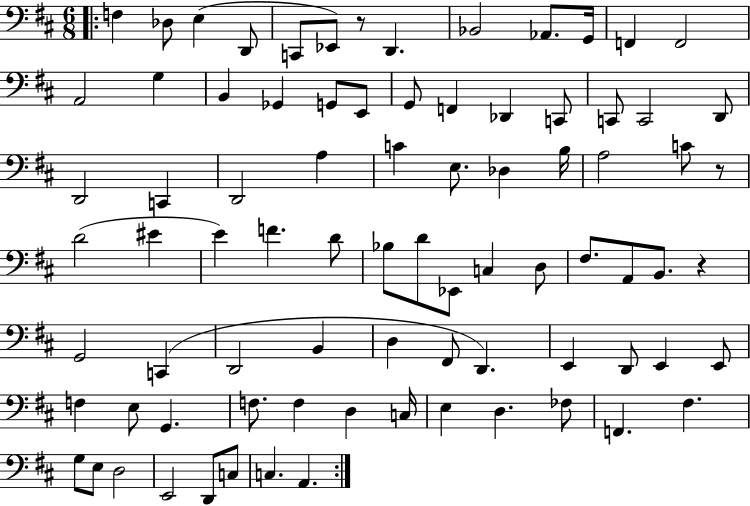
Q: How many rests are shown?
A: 3